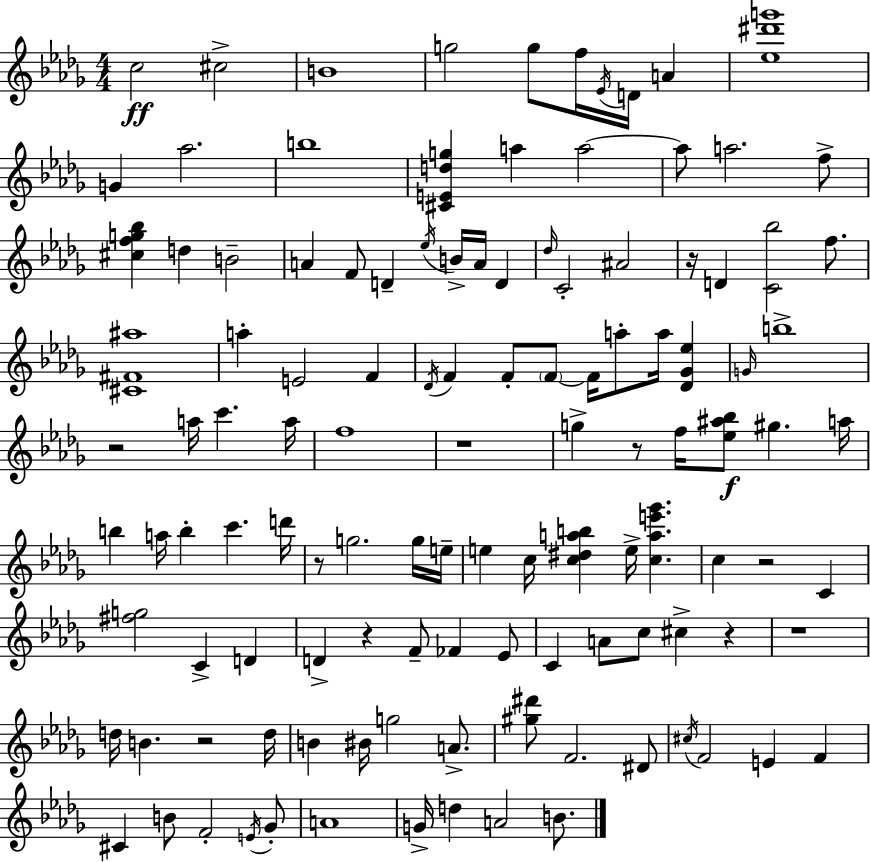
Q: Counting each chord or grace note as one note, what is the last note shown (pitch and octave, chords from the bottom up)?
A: B4